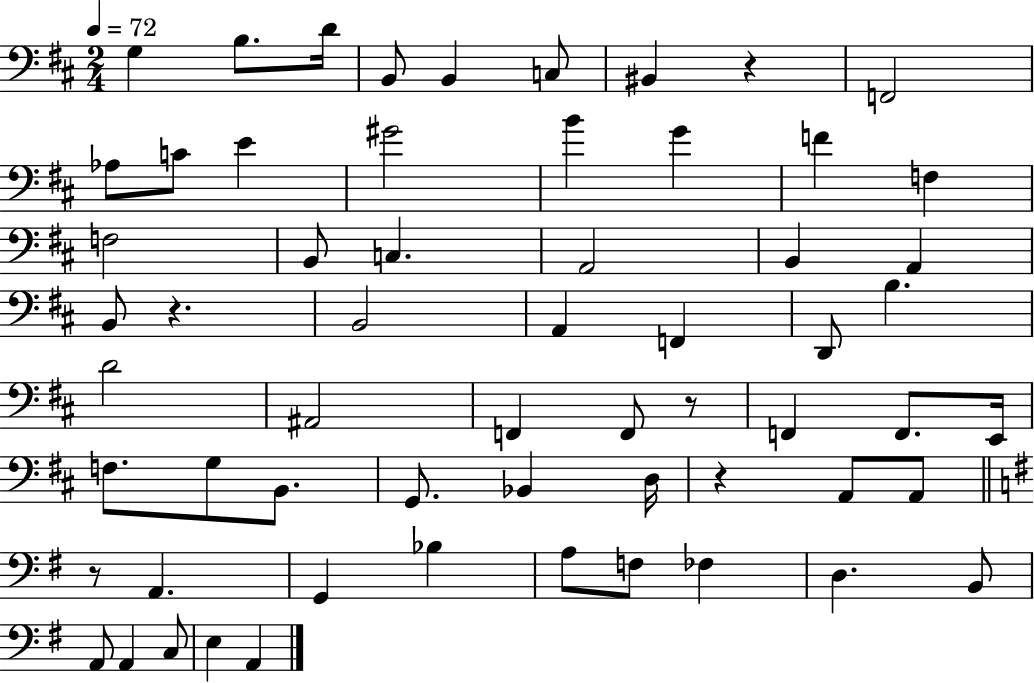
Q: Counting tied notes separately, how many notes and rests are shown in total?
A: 61